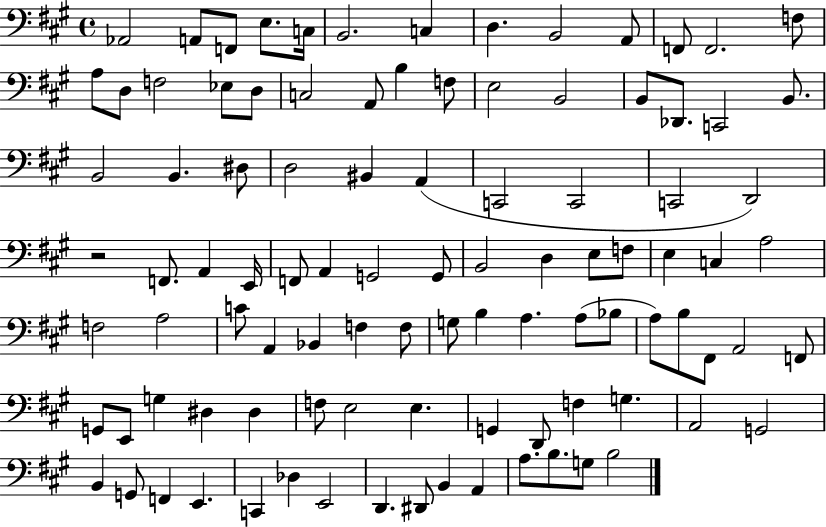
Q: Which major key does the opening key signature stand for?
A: A major